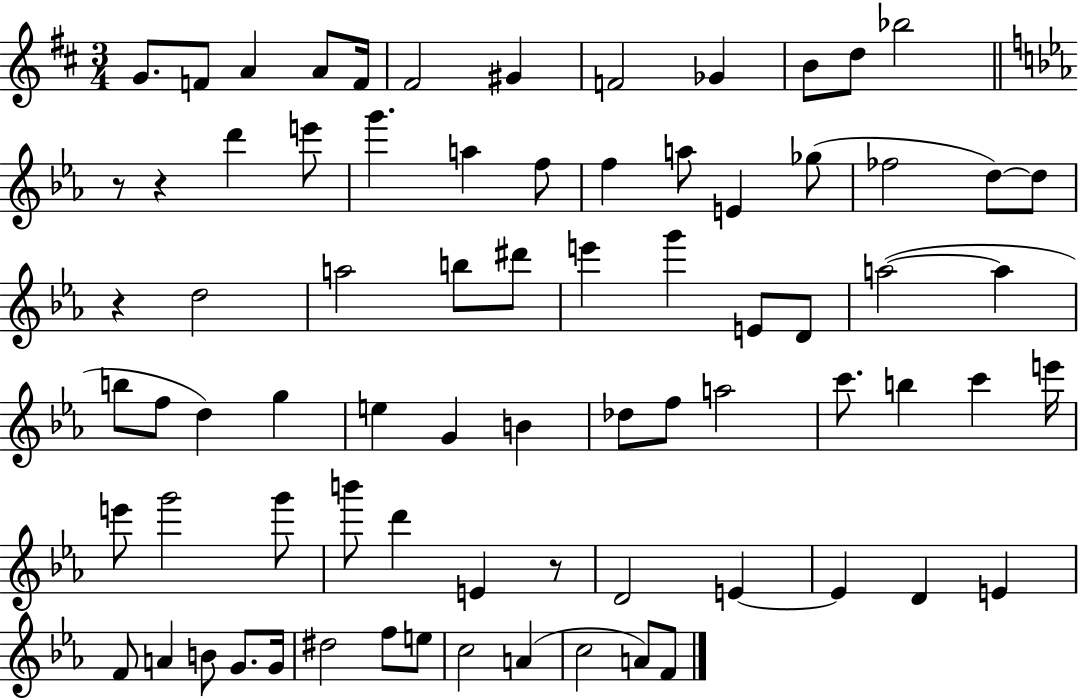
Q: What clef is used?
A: treble